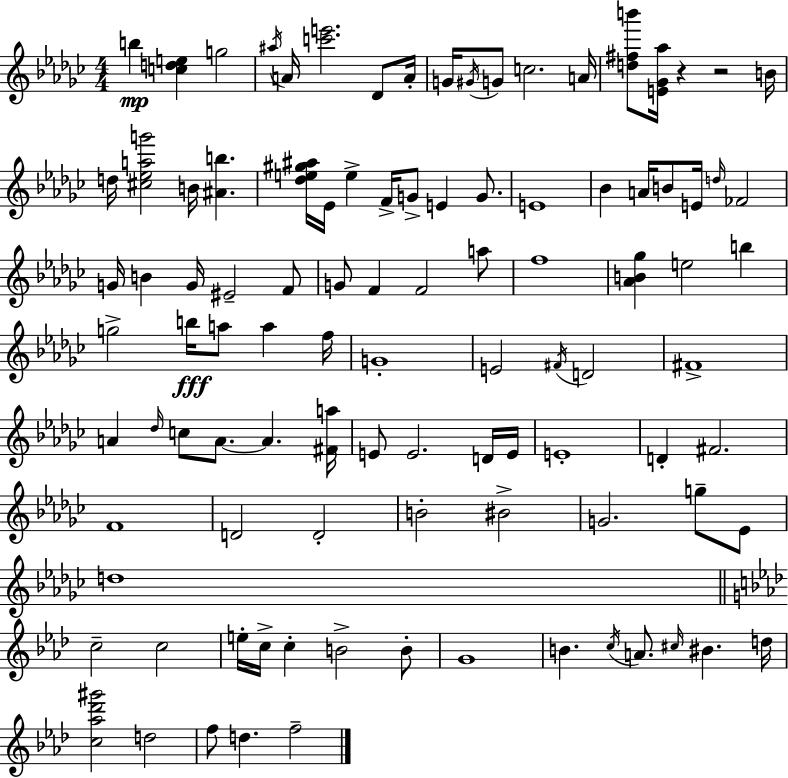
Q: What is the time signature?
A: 4/4